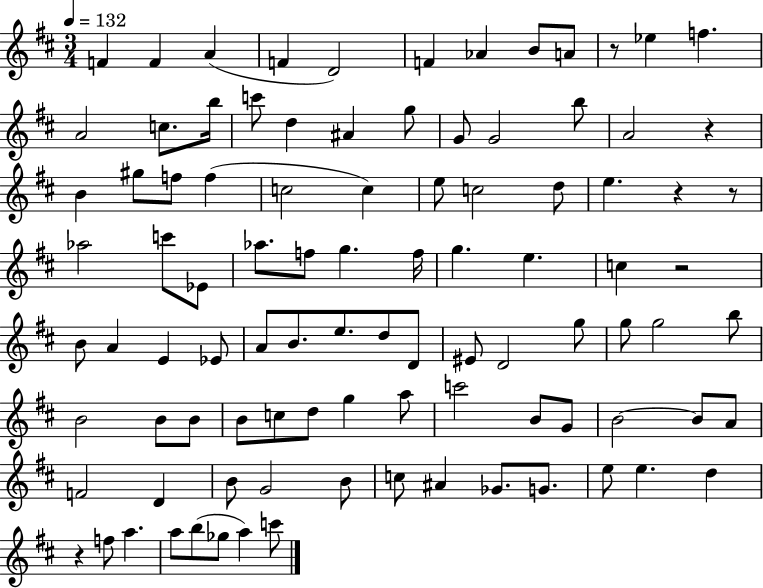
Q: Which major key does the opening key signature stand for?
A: D major